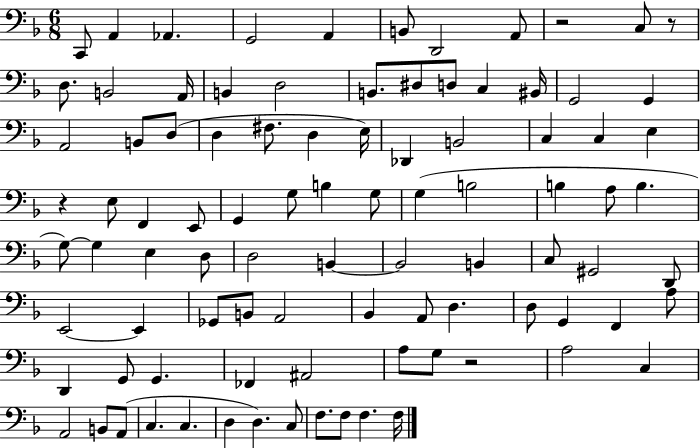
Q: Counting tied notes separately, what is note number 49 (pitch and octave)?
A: D3